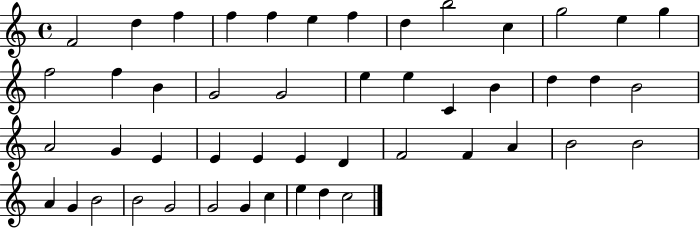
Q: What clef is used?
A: treble